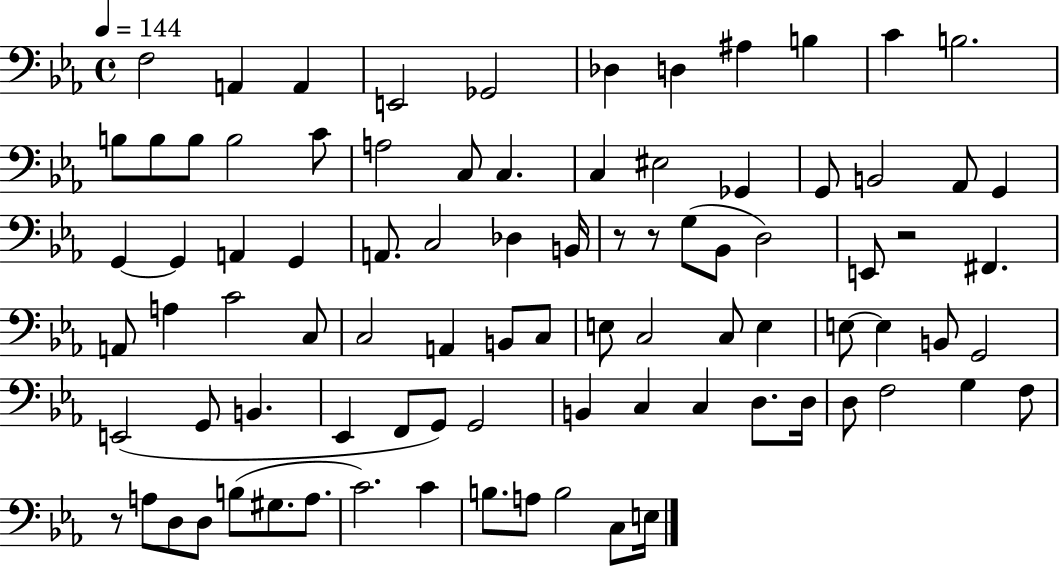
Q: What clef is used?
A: bass